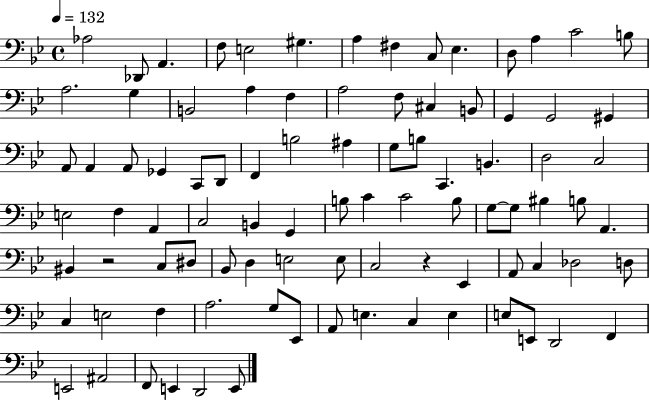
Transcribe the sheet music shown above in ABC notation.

X:1
T:
M:C
L:1/8
Q:1/4=132
K:Bb clef=bass
_A,4 _D,, =A,,3 | F, =E,4 ^G,3 | A,2 ^F,2 C, E,3 | D, A,2 C4 =B, |
A,6 G,2 | =B,,4 A,2 F,2 | A,4 F, ^C,2 =B,, | G,,2 G,,4 ^G,,2 |
A,, A,,2 A,, _G,,2 C,, D,, | F,,2 =B,4 ^A,2 | G, =B, C,,3 =B,,3 | D,4 C,4 |
=E,4 F,2 A,,2 | C,4 =B,,2 G,,2 | =B, C2 C4 =B, | G,- G, ^B,2 =B, A,,3 |
^B,,2 z4 C, ^D, | B,, D,2 =E,4 =E, | C,4 z2 E,,2 | A,, C,2 _D,4 =D, |
C,2 =E,4 F,2 | A,6 G, E,, | A,, =E,3 C,2 =E,2 | =E, =E,, D,,4 F,,2 |
=E,,4 ^A,,4 | F,, =E,,2 D,,4 =E,, |]